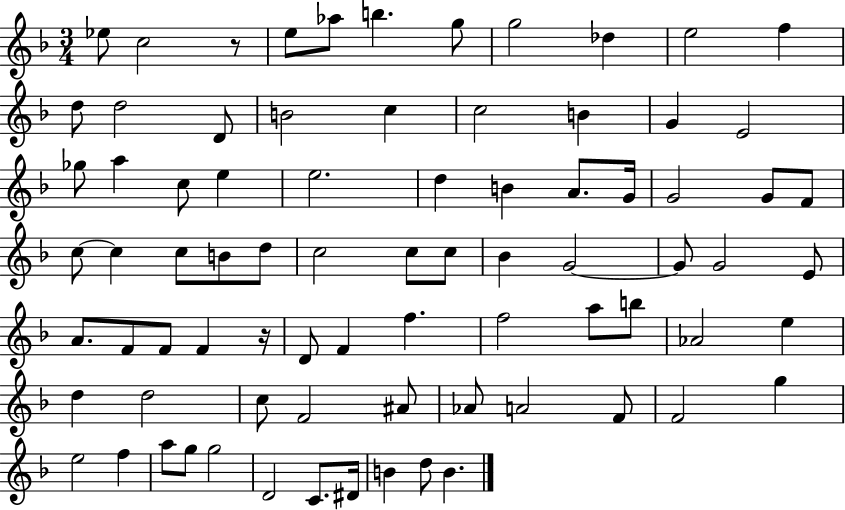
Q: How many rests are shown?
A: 2